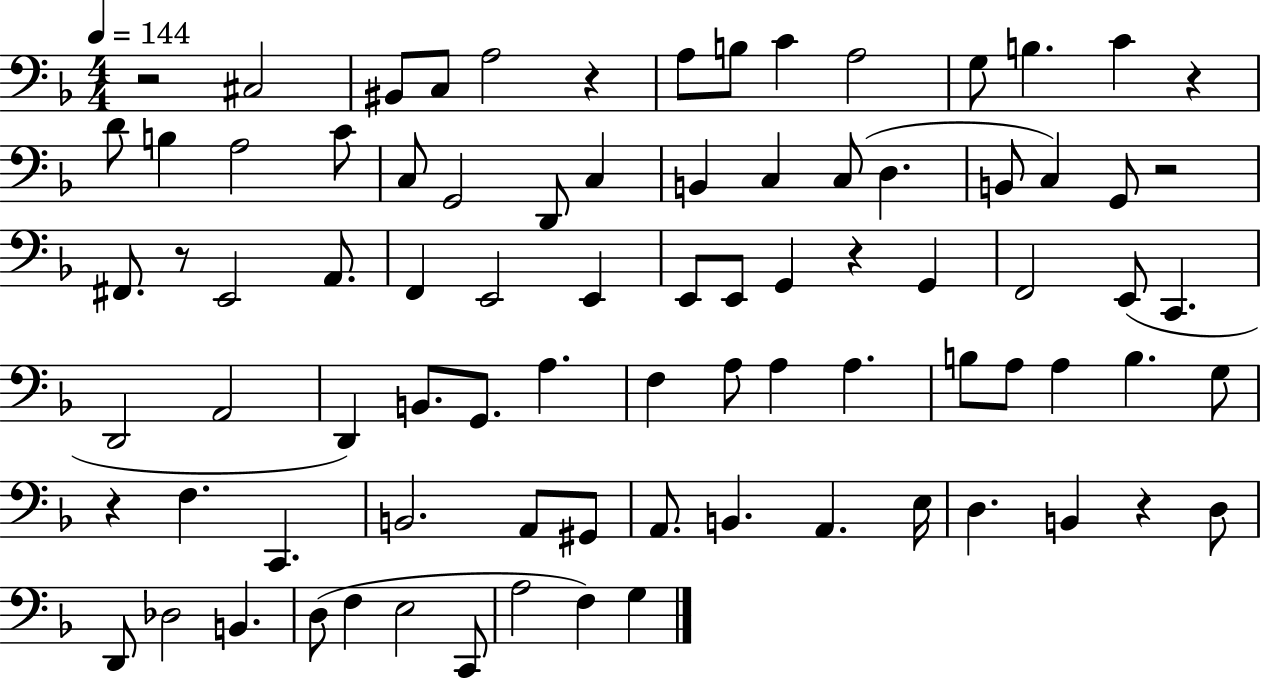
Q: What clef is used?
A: bass